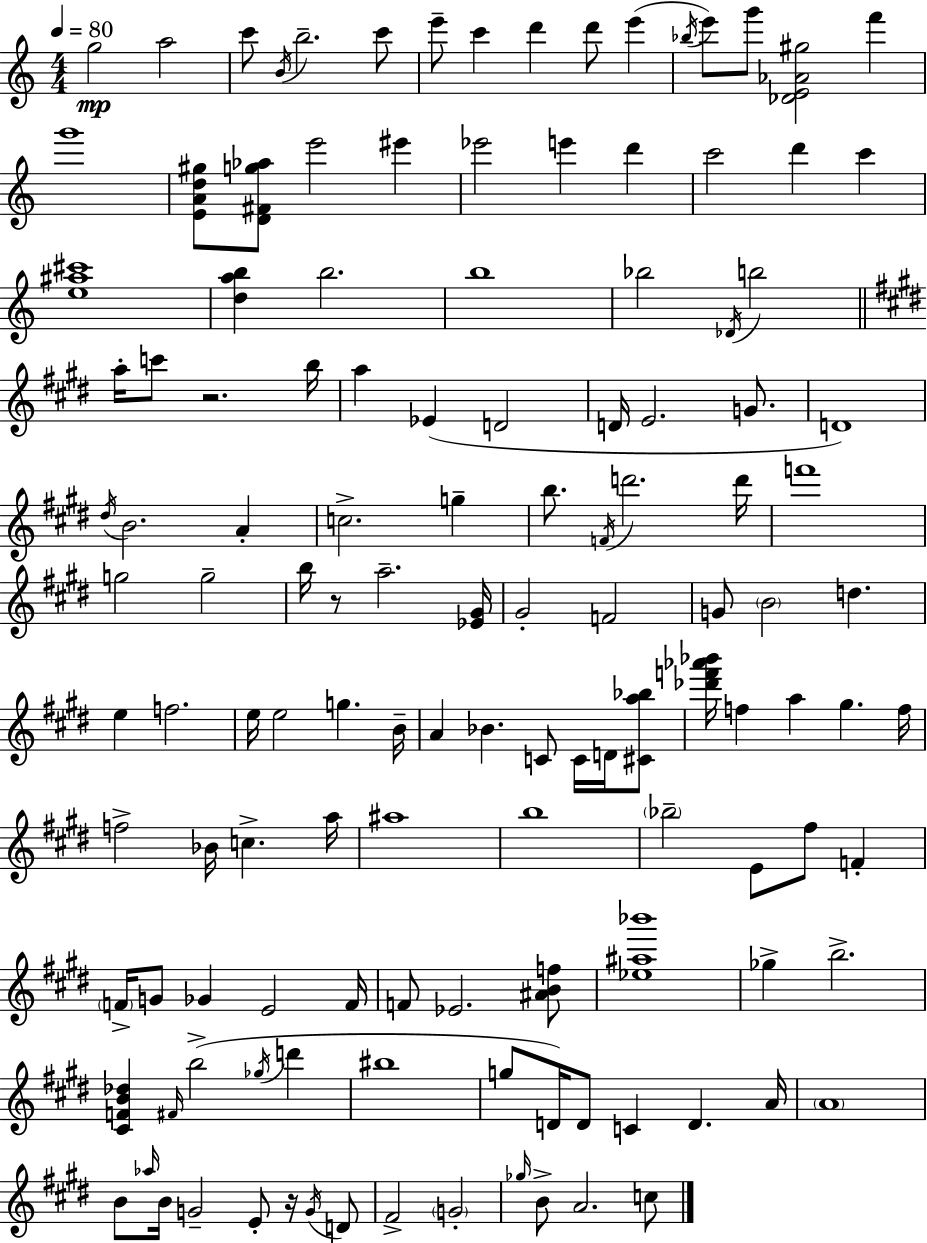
{
  \clef treble
  \numericTimeSignature
  \time 4/4
  \key a \minor
  \tempo 4 = 80
  g''2\mp a''2 | c'''8 \acciaccatura { b'16 } b''2.-- c'''8 | e'''8-- c'''4 d'''4 d'''8 e'''4( | \acciaccatura { bes''16 } e'''8) g'''8 <des' e' aes' gis''>2 f'''4 | \break g'''1 | <e' a' d'' gis''>8 <d' fis' g'' aes''>8 e'''2 eis'''4 | ees'''2 e'''4 d'''4 | c'''2 d'''4 c'''4 | \break <e'' ais'' cis'''>1 | <d'' a'' b''>4 b''2. | b''1 | bes''2 \acciaccatura { des'16 } b''2 | \break \bar "||" \break \key e \major a''16-. c'''8 r2. b''16 | a''4 ees'4( d'2 | d'16 e'2. g'8. | d'1) | \break \acciaccatura { dis''16 } b'2. a'4-. | c''2.-> g''4-- | b''8. \acciaccatura { f'16 } d'''2. d'''16 | f'''1 | \break g''2 g''2-- | b''16 r8 a''2.-- <ees' gis'>16 | gis'2-. f'2 | g'8 \parenthesize b'2 d''4. | \break e''4 f''2. | e''16 e''2 g''4. b'16-- | a'4 bes'4. c'8 c'16 d'16 <cis' a'' bes''>8 | <des''' f''' aes''' bes'''>16 f''4 a''4 gis''4. f''16 | \break f''2-> bes'16 c''4.-> a''16 | ais''1 | b''1 | \parenthesize bes''2-- e'8 fis''8 f'4-. | \break \parenthesize f'16-> g'8 ges'4 e'2 f'16 | f'8 ees'2. <ais' b' f''>8 | <ees'' ais'' bes'''>1 | ges''4-> b''2.-> | \break <cis' f' b' des''>4 \grace { fis'16 } b''2->( \acciaccatura { ges''16 } d'''4 | bis''1 | g''8 d'16) d'8 c'4 d'4. a'16 | \parenthesize a'1 | \break b'8 \grace { aes''16 } b'16 g'2-- e'8-. r16 \acciaccatura { g'16 } d'8 | fis'2-> \parenthesize g'2-. | \grace { ges''16 } b'8-> a'2. c''8 | \bar "|."
}